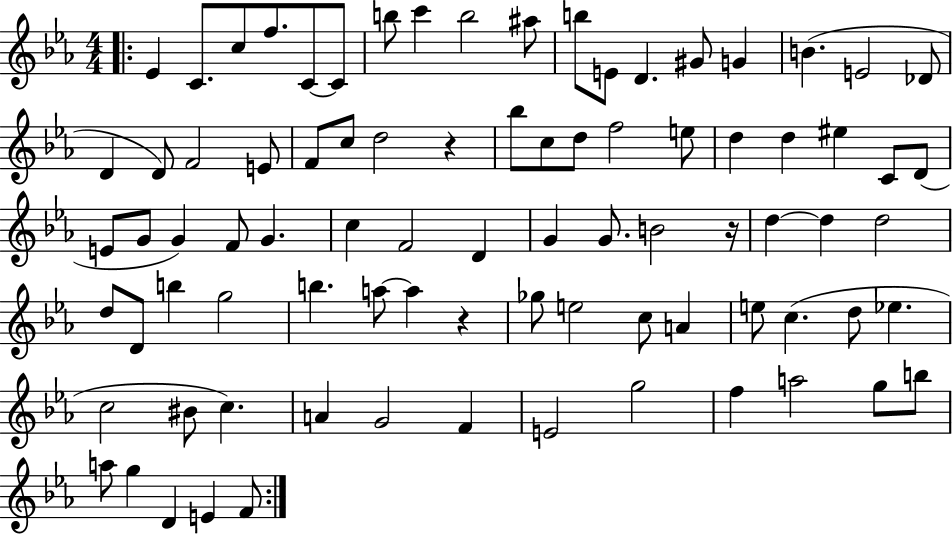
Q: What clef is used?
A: treble